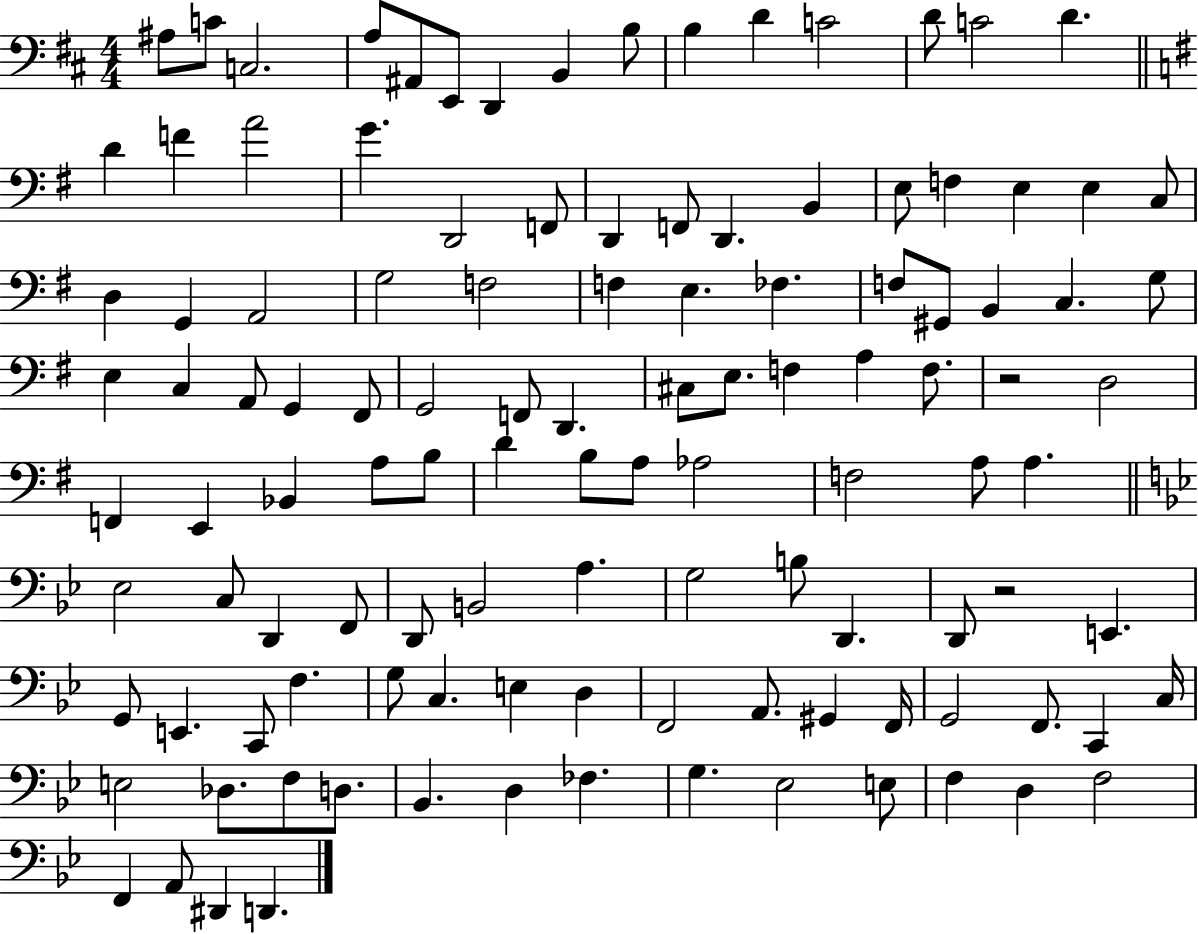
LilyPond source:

{
  \clef bass
  \numericTimeSignature
  \time 4/4
  \key d \major
  ais8 c'8 c2. | a8 ais,8 e,8 d,4 b,4 b8 | b4 d'4 c'2 | d'8 c'2 d'4. | \break \bar "||" \break \key g \major d'4 f'4 a'2 | g'4. d,2 f,8 | d,4 f,8 d,4. b,4 | e8 f4 e4 e4 c8 | \break d4 g,4 a,2 | g2 f2 | f4 e4. fes4. | f8 gis,8 b,4 c4. g8 | \break e4 c4 a,8 g,4 fis,8 | g,2 f,8 d,4. | cis8 e8. f4 a4 f8. | r2 d2 | \break f,4 e,4 bes,4 a8 b8 | d'4 b8 a8 aes2 | f2 a8 a4. | \bar "||" \break \key bes \major ees2 c8 d,4 f,8 | d,8 b,2 a4. | g2 b8 d,4. | d,8 r2 e,4. | \break g,8 e,4. c,8 f4. | g8 c4. e4 d4 | f,2 a,8. gis,4 f,16 | g,2 f,8. c,4 c16 | \break e2 des8. f8 d8. | bes,4. d4 fes4. | g4. ees2 e8 | f4 d4 f2 | \break f,4 a,8 dis,4 d,4. | \bar "|."
}